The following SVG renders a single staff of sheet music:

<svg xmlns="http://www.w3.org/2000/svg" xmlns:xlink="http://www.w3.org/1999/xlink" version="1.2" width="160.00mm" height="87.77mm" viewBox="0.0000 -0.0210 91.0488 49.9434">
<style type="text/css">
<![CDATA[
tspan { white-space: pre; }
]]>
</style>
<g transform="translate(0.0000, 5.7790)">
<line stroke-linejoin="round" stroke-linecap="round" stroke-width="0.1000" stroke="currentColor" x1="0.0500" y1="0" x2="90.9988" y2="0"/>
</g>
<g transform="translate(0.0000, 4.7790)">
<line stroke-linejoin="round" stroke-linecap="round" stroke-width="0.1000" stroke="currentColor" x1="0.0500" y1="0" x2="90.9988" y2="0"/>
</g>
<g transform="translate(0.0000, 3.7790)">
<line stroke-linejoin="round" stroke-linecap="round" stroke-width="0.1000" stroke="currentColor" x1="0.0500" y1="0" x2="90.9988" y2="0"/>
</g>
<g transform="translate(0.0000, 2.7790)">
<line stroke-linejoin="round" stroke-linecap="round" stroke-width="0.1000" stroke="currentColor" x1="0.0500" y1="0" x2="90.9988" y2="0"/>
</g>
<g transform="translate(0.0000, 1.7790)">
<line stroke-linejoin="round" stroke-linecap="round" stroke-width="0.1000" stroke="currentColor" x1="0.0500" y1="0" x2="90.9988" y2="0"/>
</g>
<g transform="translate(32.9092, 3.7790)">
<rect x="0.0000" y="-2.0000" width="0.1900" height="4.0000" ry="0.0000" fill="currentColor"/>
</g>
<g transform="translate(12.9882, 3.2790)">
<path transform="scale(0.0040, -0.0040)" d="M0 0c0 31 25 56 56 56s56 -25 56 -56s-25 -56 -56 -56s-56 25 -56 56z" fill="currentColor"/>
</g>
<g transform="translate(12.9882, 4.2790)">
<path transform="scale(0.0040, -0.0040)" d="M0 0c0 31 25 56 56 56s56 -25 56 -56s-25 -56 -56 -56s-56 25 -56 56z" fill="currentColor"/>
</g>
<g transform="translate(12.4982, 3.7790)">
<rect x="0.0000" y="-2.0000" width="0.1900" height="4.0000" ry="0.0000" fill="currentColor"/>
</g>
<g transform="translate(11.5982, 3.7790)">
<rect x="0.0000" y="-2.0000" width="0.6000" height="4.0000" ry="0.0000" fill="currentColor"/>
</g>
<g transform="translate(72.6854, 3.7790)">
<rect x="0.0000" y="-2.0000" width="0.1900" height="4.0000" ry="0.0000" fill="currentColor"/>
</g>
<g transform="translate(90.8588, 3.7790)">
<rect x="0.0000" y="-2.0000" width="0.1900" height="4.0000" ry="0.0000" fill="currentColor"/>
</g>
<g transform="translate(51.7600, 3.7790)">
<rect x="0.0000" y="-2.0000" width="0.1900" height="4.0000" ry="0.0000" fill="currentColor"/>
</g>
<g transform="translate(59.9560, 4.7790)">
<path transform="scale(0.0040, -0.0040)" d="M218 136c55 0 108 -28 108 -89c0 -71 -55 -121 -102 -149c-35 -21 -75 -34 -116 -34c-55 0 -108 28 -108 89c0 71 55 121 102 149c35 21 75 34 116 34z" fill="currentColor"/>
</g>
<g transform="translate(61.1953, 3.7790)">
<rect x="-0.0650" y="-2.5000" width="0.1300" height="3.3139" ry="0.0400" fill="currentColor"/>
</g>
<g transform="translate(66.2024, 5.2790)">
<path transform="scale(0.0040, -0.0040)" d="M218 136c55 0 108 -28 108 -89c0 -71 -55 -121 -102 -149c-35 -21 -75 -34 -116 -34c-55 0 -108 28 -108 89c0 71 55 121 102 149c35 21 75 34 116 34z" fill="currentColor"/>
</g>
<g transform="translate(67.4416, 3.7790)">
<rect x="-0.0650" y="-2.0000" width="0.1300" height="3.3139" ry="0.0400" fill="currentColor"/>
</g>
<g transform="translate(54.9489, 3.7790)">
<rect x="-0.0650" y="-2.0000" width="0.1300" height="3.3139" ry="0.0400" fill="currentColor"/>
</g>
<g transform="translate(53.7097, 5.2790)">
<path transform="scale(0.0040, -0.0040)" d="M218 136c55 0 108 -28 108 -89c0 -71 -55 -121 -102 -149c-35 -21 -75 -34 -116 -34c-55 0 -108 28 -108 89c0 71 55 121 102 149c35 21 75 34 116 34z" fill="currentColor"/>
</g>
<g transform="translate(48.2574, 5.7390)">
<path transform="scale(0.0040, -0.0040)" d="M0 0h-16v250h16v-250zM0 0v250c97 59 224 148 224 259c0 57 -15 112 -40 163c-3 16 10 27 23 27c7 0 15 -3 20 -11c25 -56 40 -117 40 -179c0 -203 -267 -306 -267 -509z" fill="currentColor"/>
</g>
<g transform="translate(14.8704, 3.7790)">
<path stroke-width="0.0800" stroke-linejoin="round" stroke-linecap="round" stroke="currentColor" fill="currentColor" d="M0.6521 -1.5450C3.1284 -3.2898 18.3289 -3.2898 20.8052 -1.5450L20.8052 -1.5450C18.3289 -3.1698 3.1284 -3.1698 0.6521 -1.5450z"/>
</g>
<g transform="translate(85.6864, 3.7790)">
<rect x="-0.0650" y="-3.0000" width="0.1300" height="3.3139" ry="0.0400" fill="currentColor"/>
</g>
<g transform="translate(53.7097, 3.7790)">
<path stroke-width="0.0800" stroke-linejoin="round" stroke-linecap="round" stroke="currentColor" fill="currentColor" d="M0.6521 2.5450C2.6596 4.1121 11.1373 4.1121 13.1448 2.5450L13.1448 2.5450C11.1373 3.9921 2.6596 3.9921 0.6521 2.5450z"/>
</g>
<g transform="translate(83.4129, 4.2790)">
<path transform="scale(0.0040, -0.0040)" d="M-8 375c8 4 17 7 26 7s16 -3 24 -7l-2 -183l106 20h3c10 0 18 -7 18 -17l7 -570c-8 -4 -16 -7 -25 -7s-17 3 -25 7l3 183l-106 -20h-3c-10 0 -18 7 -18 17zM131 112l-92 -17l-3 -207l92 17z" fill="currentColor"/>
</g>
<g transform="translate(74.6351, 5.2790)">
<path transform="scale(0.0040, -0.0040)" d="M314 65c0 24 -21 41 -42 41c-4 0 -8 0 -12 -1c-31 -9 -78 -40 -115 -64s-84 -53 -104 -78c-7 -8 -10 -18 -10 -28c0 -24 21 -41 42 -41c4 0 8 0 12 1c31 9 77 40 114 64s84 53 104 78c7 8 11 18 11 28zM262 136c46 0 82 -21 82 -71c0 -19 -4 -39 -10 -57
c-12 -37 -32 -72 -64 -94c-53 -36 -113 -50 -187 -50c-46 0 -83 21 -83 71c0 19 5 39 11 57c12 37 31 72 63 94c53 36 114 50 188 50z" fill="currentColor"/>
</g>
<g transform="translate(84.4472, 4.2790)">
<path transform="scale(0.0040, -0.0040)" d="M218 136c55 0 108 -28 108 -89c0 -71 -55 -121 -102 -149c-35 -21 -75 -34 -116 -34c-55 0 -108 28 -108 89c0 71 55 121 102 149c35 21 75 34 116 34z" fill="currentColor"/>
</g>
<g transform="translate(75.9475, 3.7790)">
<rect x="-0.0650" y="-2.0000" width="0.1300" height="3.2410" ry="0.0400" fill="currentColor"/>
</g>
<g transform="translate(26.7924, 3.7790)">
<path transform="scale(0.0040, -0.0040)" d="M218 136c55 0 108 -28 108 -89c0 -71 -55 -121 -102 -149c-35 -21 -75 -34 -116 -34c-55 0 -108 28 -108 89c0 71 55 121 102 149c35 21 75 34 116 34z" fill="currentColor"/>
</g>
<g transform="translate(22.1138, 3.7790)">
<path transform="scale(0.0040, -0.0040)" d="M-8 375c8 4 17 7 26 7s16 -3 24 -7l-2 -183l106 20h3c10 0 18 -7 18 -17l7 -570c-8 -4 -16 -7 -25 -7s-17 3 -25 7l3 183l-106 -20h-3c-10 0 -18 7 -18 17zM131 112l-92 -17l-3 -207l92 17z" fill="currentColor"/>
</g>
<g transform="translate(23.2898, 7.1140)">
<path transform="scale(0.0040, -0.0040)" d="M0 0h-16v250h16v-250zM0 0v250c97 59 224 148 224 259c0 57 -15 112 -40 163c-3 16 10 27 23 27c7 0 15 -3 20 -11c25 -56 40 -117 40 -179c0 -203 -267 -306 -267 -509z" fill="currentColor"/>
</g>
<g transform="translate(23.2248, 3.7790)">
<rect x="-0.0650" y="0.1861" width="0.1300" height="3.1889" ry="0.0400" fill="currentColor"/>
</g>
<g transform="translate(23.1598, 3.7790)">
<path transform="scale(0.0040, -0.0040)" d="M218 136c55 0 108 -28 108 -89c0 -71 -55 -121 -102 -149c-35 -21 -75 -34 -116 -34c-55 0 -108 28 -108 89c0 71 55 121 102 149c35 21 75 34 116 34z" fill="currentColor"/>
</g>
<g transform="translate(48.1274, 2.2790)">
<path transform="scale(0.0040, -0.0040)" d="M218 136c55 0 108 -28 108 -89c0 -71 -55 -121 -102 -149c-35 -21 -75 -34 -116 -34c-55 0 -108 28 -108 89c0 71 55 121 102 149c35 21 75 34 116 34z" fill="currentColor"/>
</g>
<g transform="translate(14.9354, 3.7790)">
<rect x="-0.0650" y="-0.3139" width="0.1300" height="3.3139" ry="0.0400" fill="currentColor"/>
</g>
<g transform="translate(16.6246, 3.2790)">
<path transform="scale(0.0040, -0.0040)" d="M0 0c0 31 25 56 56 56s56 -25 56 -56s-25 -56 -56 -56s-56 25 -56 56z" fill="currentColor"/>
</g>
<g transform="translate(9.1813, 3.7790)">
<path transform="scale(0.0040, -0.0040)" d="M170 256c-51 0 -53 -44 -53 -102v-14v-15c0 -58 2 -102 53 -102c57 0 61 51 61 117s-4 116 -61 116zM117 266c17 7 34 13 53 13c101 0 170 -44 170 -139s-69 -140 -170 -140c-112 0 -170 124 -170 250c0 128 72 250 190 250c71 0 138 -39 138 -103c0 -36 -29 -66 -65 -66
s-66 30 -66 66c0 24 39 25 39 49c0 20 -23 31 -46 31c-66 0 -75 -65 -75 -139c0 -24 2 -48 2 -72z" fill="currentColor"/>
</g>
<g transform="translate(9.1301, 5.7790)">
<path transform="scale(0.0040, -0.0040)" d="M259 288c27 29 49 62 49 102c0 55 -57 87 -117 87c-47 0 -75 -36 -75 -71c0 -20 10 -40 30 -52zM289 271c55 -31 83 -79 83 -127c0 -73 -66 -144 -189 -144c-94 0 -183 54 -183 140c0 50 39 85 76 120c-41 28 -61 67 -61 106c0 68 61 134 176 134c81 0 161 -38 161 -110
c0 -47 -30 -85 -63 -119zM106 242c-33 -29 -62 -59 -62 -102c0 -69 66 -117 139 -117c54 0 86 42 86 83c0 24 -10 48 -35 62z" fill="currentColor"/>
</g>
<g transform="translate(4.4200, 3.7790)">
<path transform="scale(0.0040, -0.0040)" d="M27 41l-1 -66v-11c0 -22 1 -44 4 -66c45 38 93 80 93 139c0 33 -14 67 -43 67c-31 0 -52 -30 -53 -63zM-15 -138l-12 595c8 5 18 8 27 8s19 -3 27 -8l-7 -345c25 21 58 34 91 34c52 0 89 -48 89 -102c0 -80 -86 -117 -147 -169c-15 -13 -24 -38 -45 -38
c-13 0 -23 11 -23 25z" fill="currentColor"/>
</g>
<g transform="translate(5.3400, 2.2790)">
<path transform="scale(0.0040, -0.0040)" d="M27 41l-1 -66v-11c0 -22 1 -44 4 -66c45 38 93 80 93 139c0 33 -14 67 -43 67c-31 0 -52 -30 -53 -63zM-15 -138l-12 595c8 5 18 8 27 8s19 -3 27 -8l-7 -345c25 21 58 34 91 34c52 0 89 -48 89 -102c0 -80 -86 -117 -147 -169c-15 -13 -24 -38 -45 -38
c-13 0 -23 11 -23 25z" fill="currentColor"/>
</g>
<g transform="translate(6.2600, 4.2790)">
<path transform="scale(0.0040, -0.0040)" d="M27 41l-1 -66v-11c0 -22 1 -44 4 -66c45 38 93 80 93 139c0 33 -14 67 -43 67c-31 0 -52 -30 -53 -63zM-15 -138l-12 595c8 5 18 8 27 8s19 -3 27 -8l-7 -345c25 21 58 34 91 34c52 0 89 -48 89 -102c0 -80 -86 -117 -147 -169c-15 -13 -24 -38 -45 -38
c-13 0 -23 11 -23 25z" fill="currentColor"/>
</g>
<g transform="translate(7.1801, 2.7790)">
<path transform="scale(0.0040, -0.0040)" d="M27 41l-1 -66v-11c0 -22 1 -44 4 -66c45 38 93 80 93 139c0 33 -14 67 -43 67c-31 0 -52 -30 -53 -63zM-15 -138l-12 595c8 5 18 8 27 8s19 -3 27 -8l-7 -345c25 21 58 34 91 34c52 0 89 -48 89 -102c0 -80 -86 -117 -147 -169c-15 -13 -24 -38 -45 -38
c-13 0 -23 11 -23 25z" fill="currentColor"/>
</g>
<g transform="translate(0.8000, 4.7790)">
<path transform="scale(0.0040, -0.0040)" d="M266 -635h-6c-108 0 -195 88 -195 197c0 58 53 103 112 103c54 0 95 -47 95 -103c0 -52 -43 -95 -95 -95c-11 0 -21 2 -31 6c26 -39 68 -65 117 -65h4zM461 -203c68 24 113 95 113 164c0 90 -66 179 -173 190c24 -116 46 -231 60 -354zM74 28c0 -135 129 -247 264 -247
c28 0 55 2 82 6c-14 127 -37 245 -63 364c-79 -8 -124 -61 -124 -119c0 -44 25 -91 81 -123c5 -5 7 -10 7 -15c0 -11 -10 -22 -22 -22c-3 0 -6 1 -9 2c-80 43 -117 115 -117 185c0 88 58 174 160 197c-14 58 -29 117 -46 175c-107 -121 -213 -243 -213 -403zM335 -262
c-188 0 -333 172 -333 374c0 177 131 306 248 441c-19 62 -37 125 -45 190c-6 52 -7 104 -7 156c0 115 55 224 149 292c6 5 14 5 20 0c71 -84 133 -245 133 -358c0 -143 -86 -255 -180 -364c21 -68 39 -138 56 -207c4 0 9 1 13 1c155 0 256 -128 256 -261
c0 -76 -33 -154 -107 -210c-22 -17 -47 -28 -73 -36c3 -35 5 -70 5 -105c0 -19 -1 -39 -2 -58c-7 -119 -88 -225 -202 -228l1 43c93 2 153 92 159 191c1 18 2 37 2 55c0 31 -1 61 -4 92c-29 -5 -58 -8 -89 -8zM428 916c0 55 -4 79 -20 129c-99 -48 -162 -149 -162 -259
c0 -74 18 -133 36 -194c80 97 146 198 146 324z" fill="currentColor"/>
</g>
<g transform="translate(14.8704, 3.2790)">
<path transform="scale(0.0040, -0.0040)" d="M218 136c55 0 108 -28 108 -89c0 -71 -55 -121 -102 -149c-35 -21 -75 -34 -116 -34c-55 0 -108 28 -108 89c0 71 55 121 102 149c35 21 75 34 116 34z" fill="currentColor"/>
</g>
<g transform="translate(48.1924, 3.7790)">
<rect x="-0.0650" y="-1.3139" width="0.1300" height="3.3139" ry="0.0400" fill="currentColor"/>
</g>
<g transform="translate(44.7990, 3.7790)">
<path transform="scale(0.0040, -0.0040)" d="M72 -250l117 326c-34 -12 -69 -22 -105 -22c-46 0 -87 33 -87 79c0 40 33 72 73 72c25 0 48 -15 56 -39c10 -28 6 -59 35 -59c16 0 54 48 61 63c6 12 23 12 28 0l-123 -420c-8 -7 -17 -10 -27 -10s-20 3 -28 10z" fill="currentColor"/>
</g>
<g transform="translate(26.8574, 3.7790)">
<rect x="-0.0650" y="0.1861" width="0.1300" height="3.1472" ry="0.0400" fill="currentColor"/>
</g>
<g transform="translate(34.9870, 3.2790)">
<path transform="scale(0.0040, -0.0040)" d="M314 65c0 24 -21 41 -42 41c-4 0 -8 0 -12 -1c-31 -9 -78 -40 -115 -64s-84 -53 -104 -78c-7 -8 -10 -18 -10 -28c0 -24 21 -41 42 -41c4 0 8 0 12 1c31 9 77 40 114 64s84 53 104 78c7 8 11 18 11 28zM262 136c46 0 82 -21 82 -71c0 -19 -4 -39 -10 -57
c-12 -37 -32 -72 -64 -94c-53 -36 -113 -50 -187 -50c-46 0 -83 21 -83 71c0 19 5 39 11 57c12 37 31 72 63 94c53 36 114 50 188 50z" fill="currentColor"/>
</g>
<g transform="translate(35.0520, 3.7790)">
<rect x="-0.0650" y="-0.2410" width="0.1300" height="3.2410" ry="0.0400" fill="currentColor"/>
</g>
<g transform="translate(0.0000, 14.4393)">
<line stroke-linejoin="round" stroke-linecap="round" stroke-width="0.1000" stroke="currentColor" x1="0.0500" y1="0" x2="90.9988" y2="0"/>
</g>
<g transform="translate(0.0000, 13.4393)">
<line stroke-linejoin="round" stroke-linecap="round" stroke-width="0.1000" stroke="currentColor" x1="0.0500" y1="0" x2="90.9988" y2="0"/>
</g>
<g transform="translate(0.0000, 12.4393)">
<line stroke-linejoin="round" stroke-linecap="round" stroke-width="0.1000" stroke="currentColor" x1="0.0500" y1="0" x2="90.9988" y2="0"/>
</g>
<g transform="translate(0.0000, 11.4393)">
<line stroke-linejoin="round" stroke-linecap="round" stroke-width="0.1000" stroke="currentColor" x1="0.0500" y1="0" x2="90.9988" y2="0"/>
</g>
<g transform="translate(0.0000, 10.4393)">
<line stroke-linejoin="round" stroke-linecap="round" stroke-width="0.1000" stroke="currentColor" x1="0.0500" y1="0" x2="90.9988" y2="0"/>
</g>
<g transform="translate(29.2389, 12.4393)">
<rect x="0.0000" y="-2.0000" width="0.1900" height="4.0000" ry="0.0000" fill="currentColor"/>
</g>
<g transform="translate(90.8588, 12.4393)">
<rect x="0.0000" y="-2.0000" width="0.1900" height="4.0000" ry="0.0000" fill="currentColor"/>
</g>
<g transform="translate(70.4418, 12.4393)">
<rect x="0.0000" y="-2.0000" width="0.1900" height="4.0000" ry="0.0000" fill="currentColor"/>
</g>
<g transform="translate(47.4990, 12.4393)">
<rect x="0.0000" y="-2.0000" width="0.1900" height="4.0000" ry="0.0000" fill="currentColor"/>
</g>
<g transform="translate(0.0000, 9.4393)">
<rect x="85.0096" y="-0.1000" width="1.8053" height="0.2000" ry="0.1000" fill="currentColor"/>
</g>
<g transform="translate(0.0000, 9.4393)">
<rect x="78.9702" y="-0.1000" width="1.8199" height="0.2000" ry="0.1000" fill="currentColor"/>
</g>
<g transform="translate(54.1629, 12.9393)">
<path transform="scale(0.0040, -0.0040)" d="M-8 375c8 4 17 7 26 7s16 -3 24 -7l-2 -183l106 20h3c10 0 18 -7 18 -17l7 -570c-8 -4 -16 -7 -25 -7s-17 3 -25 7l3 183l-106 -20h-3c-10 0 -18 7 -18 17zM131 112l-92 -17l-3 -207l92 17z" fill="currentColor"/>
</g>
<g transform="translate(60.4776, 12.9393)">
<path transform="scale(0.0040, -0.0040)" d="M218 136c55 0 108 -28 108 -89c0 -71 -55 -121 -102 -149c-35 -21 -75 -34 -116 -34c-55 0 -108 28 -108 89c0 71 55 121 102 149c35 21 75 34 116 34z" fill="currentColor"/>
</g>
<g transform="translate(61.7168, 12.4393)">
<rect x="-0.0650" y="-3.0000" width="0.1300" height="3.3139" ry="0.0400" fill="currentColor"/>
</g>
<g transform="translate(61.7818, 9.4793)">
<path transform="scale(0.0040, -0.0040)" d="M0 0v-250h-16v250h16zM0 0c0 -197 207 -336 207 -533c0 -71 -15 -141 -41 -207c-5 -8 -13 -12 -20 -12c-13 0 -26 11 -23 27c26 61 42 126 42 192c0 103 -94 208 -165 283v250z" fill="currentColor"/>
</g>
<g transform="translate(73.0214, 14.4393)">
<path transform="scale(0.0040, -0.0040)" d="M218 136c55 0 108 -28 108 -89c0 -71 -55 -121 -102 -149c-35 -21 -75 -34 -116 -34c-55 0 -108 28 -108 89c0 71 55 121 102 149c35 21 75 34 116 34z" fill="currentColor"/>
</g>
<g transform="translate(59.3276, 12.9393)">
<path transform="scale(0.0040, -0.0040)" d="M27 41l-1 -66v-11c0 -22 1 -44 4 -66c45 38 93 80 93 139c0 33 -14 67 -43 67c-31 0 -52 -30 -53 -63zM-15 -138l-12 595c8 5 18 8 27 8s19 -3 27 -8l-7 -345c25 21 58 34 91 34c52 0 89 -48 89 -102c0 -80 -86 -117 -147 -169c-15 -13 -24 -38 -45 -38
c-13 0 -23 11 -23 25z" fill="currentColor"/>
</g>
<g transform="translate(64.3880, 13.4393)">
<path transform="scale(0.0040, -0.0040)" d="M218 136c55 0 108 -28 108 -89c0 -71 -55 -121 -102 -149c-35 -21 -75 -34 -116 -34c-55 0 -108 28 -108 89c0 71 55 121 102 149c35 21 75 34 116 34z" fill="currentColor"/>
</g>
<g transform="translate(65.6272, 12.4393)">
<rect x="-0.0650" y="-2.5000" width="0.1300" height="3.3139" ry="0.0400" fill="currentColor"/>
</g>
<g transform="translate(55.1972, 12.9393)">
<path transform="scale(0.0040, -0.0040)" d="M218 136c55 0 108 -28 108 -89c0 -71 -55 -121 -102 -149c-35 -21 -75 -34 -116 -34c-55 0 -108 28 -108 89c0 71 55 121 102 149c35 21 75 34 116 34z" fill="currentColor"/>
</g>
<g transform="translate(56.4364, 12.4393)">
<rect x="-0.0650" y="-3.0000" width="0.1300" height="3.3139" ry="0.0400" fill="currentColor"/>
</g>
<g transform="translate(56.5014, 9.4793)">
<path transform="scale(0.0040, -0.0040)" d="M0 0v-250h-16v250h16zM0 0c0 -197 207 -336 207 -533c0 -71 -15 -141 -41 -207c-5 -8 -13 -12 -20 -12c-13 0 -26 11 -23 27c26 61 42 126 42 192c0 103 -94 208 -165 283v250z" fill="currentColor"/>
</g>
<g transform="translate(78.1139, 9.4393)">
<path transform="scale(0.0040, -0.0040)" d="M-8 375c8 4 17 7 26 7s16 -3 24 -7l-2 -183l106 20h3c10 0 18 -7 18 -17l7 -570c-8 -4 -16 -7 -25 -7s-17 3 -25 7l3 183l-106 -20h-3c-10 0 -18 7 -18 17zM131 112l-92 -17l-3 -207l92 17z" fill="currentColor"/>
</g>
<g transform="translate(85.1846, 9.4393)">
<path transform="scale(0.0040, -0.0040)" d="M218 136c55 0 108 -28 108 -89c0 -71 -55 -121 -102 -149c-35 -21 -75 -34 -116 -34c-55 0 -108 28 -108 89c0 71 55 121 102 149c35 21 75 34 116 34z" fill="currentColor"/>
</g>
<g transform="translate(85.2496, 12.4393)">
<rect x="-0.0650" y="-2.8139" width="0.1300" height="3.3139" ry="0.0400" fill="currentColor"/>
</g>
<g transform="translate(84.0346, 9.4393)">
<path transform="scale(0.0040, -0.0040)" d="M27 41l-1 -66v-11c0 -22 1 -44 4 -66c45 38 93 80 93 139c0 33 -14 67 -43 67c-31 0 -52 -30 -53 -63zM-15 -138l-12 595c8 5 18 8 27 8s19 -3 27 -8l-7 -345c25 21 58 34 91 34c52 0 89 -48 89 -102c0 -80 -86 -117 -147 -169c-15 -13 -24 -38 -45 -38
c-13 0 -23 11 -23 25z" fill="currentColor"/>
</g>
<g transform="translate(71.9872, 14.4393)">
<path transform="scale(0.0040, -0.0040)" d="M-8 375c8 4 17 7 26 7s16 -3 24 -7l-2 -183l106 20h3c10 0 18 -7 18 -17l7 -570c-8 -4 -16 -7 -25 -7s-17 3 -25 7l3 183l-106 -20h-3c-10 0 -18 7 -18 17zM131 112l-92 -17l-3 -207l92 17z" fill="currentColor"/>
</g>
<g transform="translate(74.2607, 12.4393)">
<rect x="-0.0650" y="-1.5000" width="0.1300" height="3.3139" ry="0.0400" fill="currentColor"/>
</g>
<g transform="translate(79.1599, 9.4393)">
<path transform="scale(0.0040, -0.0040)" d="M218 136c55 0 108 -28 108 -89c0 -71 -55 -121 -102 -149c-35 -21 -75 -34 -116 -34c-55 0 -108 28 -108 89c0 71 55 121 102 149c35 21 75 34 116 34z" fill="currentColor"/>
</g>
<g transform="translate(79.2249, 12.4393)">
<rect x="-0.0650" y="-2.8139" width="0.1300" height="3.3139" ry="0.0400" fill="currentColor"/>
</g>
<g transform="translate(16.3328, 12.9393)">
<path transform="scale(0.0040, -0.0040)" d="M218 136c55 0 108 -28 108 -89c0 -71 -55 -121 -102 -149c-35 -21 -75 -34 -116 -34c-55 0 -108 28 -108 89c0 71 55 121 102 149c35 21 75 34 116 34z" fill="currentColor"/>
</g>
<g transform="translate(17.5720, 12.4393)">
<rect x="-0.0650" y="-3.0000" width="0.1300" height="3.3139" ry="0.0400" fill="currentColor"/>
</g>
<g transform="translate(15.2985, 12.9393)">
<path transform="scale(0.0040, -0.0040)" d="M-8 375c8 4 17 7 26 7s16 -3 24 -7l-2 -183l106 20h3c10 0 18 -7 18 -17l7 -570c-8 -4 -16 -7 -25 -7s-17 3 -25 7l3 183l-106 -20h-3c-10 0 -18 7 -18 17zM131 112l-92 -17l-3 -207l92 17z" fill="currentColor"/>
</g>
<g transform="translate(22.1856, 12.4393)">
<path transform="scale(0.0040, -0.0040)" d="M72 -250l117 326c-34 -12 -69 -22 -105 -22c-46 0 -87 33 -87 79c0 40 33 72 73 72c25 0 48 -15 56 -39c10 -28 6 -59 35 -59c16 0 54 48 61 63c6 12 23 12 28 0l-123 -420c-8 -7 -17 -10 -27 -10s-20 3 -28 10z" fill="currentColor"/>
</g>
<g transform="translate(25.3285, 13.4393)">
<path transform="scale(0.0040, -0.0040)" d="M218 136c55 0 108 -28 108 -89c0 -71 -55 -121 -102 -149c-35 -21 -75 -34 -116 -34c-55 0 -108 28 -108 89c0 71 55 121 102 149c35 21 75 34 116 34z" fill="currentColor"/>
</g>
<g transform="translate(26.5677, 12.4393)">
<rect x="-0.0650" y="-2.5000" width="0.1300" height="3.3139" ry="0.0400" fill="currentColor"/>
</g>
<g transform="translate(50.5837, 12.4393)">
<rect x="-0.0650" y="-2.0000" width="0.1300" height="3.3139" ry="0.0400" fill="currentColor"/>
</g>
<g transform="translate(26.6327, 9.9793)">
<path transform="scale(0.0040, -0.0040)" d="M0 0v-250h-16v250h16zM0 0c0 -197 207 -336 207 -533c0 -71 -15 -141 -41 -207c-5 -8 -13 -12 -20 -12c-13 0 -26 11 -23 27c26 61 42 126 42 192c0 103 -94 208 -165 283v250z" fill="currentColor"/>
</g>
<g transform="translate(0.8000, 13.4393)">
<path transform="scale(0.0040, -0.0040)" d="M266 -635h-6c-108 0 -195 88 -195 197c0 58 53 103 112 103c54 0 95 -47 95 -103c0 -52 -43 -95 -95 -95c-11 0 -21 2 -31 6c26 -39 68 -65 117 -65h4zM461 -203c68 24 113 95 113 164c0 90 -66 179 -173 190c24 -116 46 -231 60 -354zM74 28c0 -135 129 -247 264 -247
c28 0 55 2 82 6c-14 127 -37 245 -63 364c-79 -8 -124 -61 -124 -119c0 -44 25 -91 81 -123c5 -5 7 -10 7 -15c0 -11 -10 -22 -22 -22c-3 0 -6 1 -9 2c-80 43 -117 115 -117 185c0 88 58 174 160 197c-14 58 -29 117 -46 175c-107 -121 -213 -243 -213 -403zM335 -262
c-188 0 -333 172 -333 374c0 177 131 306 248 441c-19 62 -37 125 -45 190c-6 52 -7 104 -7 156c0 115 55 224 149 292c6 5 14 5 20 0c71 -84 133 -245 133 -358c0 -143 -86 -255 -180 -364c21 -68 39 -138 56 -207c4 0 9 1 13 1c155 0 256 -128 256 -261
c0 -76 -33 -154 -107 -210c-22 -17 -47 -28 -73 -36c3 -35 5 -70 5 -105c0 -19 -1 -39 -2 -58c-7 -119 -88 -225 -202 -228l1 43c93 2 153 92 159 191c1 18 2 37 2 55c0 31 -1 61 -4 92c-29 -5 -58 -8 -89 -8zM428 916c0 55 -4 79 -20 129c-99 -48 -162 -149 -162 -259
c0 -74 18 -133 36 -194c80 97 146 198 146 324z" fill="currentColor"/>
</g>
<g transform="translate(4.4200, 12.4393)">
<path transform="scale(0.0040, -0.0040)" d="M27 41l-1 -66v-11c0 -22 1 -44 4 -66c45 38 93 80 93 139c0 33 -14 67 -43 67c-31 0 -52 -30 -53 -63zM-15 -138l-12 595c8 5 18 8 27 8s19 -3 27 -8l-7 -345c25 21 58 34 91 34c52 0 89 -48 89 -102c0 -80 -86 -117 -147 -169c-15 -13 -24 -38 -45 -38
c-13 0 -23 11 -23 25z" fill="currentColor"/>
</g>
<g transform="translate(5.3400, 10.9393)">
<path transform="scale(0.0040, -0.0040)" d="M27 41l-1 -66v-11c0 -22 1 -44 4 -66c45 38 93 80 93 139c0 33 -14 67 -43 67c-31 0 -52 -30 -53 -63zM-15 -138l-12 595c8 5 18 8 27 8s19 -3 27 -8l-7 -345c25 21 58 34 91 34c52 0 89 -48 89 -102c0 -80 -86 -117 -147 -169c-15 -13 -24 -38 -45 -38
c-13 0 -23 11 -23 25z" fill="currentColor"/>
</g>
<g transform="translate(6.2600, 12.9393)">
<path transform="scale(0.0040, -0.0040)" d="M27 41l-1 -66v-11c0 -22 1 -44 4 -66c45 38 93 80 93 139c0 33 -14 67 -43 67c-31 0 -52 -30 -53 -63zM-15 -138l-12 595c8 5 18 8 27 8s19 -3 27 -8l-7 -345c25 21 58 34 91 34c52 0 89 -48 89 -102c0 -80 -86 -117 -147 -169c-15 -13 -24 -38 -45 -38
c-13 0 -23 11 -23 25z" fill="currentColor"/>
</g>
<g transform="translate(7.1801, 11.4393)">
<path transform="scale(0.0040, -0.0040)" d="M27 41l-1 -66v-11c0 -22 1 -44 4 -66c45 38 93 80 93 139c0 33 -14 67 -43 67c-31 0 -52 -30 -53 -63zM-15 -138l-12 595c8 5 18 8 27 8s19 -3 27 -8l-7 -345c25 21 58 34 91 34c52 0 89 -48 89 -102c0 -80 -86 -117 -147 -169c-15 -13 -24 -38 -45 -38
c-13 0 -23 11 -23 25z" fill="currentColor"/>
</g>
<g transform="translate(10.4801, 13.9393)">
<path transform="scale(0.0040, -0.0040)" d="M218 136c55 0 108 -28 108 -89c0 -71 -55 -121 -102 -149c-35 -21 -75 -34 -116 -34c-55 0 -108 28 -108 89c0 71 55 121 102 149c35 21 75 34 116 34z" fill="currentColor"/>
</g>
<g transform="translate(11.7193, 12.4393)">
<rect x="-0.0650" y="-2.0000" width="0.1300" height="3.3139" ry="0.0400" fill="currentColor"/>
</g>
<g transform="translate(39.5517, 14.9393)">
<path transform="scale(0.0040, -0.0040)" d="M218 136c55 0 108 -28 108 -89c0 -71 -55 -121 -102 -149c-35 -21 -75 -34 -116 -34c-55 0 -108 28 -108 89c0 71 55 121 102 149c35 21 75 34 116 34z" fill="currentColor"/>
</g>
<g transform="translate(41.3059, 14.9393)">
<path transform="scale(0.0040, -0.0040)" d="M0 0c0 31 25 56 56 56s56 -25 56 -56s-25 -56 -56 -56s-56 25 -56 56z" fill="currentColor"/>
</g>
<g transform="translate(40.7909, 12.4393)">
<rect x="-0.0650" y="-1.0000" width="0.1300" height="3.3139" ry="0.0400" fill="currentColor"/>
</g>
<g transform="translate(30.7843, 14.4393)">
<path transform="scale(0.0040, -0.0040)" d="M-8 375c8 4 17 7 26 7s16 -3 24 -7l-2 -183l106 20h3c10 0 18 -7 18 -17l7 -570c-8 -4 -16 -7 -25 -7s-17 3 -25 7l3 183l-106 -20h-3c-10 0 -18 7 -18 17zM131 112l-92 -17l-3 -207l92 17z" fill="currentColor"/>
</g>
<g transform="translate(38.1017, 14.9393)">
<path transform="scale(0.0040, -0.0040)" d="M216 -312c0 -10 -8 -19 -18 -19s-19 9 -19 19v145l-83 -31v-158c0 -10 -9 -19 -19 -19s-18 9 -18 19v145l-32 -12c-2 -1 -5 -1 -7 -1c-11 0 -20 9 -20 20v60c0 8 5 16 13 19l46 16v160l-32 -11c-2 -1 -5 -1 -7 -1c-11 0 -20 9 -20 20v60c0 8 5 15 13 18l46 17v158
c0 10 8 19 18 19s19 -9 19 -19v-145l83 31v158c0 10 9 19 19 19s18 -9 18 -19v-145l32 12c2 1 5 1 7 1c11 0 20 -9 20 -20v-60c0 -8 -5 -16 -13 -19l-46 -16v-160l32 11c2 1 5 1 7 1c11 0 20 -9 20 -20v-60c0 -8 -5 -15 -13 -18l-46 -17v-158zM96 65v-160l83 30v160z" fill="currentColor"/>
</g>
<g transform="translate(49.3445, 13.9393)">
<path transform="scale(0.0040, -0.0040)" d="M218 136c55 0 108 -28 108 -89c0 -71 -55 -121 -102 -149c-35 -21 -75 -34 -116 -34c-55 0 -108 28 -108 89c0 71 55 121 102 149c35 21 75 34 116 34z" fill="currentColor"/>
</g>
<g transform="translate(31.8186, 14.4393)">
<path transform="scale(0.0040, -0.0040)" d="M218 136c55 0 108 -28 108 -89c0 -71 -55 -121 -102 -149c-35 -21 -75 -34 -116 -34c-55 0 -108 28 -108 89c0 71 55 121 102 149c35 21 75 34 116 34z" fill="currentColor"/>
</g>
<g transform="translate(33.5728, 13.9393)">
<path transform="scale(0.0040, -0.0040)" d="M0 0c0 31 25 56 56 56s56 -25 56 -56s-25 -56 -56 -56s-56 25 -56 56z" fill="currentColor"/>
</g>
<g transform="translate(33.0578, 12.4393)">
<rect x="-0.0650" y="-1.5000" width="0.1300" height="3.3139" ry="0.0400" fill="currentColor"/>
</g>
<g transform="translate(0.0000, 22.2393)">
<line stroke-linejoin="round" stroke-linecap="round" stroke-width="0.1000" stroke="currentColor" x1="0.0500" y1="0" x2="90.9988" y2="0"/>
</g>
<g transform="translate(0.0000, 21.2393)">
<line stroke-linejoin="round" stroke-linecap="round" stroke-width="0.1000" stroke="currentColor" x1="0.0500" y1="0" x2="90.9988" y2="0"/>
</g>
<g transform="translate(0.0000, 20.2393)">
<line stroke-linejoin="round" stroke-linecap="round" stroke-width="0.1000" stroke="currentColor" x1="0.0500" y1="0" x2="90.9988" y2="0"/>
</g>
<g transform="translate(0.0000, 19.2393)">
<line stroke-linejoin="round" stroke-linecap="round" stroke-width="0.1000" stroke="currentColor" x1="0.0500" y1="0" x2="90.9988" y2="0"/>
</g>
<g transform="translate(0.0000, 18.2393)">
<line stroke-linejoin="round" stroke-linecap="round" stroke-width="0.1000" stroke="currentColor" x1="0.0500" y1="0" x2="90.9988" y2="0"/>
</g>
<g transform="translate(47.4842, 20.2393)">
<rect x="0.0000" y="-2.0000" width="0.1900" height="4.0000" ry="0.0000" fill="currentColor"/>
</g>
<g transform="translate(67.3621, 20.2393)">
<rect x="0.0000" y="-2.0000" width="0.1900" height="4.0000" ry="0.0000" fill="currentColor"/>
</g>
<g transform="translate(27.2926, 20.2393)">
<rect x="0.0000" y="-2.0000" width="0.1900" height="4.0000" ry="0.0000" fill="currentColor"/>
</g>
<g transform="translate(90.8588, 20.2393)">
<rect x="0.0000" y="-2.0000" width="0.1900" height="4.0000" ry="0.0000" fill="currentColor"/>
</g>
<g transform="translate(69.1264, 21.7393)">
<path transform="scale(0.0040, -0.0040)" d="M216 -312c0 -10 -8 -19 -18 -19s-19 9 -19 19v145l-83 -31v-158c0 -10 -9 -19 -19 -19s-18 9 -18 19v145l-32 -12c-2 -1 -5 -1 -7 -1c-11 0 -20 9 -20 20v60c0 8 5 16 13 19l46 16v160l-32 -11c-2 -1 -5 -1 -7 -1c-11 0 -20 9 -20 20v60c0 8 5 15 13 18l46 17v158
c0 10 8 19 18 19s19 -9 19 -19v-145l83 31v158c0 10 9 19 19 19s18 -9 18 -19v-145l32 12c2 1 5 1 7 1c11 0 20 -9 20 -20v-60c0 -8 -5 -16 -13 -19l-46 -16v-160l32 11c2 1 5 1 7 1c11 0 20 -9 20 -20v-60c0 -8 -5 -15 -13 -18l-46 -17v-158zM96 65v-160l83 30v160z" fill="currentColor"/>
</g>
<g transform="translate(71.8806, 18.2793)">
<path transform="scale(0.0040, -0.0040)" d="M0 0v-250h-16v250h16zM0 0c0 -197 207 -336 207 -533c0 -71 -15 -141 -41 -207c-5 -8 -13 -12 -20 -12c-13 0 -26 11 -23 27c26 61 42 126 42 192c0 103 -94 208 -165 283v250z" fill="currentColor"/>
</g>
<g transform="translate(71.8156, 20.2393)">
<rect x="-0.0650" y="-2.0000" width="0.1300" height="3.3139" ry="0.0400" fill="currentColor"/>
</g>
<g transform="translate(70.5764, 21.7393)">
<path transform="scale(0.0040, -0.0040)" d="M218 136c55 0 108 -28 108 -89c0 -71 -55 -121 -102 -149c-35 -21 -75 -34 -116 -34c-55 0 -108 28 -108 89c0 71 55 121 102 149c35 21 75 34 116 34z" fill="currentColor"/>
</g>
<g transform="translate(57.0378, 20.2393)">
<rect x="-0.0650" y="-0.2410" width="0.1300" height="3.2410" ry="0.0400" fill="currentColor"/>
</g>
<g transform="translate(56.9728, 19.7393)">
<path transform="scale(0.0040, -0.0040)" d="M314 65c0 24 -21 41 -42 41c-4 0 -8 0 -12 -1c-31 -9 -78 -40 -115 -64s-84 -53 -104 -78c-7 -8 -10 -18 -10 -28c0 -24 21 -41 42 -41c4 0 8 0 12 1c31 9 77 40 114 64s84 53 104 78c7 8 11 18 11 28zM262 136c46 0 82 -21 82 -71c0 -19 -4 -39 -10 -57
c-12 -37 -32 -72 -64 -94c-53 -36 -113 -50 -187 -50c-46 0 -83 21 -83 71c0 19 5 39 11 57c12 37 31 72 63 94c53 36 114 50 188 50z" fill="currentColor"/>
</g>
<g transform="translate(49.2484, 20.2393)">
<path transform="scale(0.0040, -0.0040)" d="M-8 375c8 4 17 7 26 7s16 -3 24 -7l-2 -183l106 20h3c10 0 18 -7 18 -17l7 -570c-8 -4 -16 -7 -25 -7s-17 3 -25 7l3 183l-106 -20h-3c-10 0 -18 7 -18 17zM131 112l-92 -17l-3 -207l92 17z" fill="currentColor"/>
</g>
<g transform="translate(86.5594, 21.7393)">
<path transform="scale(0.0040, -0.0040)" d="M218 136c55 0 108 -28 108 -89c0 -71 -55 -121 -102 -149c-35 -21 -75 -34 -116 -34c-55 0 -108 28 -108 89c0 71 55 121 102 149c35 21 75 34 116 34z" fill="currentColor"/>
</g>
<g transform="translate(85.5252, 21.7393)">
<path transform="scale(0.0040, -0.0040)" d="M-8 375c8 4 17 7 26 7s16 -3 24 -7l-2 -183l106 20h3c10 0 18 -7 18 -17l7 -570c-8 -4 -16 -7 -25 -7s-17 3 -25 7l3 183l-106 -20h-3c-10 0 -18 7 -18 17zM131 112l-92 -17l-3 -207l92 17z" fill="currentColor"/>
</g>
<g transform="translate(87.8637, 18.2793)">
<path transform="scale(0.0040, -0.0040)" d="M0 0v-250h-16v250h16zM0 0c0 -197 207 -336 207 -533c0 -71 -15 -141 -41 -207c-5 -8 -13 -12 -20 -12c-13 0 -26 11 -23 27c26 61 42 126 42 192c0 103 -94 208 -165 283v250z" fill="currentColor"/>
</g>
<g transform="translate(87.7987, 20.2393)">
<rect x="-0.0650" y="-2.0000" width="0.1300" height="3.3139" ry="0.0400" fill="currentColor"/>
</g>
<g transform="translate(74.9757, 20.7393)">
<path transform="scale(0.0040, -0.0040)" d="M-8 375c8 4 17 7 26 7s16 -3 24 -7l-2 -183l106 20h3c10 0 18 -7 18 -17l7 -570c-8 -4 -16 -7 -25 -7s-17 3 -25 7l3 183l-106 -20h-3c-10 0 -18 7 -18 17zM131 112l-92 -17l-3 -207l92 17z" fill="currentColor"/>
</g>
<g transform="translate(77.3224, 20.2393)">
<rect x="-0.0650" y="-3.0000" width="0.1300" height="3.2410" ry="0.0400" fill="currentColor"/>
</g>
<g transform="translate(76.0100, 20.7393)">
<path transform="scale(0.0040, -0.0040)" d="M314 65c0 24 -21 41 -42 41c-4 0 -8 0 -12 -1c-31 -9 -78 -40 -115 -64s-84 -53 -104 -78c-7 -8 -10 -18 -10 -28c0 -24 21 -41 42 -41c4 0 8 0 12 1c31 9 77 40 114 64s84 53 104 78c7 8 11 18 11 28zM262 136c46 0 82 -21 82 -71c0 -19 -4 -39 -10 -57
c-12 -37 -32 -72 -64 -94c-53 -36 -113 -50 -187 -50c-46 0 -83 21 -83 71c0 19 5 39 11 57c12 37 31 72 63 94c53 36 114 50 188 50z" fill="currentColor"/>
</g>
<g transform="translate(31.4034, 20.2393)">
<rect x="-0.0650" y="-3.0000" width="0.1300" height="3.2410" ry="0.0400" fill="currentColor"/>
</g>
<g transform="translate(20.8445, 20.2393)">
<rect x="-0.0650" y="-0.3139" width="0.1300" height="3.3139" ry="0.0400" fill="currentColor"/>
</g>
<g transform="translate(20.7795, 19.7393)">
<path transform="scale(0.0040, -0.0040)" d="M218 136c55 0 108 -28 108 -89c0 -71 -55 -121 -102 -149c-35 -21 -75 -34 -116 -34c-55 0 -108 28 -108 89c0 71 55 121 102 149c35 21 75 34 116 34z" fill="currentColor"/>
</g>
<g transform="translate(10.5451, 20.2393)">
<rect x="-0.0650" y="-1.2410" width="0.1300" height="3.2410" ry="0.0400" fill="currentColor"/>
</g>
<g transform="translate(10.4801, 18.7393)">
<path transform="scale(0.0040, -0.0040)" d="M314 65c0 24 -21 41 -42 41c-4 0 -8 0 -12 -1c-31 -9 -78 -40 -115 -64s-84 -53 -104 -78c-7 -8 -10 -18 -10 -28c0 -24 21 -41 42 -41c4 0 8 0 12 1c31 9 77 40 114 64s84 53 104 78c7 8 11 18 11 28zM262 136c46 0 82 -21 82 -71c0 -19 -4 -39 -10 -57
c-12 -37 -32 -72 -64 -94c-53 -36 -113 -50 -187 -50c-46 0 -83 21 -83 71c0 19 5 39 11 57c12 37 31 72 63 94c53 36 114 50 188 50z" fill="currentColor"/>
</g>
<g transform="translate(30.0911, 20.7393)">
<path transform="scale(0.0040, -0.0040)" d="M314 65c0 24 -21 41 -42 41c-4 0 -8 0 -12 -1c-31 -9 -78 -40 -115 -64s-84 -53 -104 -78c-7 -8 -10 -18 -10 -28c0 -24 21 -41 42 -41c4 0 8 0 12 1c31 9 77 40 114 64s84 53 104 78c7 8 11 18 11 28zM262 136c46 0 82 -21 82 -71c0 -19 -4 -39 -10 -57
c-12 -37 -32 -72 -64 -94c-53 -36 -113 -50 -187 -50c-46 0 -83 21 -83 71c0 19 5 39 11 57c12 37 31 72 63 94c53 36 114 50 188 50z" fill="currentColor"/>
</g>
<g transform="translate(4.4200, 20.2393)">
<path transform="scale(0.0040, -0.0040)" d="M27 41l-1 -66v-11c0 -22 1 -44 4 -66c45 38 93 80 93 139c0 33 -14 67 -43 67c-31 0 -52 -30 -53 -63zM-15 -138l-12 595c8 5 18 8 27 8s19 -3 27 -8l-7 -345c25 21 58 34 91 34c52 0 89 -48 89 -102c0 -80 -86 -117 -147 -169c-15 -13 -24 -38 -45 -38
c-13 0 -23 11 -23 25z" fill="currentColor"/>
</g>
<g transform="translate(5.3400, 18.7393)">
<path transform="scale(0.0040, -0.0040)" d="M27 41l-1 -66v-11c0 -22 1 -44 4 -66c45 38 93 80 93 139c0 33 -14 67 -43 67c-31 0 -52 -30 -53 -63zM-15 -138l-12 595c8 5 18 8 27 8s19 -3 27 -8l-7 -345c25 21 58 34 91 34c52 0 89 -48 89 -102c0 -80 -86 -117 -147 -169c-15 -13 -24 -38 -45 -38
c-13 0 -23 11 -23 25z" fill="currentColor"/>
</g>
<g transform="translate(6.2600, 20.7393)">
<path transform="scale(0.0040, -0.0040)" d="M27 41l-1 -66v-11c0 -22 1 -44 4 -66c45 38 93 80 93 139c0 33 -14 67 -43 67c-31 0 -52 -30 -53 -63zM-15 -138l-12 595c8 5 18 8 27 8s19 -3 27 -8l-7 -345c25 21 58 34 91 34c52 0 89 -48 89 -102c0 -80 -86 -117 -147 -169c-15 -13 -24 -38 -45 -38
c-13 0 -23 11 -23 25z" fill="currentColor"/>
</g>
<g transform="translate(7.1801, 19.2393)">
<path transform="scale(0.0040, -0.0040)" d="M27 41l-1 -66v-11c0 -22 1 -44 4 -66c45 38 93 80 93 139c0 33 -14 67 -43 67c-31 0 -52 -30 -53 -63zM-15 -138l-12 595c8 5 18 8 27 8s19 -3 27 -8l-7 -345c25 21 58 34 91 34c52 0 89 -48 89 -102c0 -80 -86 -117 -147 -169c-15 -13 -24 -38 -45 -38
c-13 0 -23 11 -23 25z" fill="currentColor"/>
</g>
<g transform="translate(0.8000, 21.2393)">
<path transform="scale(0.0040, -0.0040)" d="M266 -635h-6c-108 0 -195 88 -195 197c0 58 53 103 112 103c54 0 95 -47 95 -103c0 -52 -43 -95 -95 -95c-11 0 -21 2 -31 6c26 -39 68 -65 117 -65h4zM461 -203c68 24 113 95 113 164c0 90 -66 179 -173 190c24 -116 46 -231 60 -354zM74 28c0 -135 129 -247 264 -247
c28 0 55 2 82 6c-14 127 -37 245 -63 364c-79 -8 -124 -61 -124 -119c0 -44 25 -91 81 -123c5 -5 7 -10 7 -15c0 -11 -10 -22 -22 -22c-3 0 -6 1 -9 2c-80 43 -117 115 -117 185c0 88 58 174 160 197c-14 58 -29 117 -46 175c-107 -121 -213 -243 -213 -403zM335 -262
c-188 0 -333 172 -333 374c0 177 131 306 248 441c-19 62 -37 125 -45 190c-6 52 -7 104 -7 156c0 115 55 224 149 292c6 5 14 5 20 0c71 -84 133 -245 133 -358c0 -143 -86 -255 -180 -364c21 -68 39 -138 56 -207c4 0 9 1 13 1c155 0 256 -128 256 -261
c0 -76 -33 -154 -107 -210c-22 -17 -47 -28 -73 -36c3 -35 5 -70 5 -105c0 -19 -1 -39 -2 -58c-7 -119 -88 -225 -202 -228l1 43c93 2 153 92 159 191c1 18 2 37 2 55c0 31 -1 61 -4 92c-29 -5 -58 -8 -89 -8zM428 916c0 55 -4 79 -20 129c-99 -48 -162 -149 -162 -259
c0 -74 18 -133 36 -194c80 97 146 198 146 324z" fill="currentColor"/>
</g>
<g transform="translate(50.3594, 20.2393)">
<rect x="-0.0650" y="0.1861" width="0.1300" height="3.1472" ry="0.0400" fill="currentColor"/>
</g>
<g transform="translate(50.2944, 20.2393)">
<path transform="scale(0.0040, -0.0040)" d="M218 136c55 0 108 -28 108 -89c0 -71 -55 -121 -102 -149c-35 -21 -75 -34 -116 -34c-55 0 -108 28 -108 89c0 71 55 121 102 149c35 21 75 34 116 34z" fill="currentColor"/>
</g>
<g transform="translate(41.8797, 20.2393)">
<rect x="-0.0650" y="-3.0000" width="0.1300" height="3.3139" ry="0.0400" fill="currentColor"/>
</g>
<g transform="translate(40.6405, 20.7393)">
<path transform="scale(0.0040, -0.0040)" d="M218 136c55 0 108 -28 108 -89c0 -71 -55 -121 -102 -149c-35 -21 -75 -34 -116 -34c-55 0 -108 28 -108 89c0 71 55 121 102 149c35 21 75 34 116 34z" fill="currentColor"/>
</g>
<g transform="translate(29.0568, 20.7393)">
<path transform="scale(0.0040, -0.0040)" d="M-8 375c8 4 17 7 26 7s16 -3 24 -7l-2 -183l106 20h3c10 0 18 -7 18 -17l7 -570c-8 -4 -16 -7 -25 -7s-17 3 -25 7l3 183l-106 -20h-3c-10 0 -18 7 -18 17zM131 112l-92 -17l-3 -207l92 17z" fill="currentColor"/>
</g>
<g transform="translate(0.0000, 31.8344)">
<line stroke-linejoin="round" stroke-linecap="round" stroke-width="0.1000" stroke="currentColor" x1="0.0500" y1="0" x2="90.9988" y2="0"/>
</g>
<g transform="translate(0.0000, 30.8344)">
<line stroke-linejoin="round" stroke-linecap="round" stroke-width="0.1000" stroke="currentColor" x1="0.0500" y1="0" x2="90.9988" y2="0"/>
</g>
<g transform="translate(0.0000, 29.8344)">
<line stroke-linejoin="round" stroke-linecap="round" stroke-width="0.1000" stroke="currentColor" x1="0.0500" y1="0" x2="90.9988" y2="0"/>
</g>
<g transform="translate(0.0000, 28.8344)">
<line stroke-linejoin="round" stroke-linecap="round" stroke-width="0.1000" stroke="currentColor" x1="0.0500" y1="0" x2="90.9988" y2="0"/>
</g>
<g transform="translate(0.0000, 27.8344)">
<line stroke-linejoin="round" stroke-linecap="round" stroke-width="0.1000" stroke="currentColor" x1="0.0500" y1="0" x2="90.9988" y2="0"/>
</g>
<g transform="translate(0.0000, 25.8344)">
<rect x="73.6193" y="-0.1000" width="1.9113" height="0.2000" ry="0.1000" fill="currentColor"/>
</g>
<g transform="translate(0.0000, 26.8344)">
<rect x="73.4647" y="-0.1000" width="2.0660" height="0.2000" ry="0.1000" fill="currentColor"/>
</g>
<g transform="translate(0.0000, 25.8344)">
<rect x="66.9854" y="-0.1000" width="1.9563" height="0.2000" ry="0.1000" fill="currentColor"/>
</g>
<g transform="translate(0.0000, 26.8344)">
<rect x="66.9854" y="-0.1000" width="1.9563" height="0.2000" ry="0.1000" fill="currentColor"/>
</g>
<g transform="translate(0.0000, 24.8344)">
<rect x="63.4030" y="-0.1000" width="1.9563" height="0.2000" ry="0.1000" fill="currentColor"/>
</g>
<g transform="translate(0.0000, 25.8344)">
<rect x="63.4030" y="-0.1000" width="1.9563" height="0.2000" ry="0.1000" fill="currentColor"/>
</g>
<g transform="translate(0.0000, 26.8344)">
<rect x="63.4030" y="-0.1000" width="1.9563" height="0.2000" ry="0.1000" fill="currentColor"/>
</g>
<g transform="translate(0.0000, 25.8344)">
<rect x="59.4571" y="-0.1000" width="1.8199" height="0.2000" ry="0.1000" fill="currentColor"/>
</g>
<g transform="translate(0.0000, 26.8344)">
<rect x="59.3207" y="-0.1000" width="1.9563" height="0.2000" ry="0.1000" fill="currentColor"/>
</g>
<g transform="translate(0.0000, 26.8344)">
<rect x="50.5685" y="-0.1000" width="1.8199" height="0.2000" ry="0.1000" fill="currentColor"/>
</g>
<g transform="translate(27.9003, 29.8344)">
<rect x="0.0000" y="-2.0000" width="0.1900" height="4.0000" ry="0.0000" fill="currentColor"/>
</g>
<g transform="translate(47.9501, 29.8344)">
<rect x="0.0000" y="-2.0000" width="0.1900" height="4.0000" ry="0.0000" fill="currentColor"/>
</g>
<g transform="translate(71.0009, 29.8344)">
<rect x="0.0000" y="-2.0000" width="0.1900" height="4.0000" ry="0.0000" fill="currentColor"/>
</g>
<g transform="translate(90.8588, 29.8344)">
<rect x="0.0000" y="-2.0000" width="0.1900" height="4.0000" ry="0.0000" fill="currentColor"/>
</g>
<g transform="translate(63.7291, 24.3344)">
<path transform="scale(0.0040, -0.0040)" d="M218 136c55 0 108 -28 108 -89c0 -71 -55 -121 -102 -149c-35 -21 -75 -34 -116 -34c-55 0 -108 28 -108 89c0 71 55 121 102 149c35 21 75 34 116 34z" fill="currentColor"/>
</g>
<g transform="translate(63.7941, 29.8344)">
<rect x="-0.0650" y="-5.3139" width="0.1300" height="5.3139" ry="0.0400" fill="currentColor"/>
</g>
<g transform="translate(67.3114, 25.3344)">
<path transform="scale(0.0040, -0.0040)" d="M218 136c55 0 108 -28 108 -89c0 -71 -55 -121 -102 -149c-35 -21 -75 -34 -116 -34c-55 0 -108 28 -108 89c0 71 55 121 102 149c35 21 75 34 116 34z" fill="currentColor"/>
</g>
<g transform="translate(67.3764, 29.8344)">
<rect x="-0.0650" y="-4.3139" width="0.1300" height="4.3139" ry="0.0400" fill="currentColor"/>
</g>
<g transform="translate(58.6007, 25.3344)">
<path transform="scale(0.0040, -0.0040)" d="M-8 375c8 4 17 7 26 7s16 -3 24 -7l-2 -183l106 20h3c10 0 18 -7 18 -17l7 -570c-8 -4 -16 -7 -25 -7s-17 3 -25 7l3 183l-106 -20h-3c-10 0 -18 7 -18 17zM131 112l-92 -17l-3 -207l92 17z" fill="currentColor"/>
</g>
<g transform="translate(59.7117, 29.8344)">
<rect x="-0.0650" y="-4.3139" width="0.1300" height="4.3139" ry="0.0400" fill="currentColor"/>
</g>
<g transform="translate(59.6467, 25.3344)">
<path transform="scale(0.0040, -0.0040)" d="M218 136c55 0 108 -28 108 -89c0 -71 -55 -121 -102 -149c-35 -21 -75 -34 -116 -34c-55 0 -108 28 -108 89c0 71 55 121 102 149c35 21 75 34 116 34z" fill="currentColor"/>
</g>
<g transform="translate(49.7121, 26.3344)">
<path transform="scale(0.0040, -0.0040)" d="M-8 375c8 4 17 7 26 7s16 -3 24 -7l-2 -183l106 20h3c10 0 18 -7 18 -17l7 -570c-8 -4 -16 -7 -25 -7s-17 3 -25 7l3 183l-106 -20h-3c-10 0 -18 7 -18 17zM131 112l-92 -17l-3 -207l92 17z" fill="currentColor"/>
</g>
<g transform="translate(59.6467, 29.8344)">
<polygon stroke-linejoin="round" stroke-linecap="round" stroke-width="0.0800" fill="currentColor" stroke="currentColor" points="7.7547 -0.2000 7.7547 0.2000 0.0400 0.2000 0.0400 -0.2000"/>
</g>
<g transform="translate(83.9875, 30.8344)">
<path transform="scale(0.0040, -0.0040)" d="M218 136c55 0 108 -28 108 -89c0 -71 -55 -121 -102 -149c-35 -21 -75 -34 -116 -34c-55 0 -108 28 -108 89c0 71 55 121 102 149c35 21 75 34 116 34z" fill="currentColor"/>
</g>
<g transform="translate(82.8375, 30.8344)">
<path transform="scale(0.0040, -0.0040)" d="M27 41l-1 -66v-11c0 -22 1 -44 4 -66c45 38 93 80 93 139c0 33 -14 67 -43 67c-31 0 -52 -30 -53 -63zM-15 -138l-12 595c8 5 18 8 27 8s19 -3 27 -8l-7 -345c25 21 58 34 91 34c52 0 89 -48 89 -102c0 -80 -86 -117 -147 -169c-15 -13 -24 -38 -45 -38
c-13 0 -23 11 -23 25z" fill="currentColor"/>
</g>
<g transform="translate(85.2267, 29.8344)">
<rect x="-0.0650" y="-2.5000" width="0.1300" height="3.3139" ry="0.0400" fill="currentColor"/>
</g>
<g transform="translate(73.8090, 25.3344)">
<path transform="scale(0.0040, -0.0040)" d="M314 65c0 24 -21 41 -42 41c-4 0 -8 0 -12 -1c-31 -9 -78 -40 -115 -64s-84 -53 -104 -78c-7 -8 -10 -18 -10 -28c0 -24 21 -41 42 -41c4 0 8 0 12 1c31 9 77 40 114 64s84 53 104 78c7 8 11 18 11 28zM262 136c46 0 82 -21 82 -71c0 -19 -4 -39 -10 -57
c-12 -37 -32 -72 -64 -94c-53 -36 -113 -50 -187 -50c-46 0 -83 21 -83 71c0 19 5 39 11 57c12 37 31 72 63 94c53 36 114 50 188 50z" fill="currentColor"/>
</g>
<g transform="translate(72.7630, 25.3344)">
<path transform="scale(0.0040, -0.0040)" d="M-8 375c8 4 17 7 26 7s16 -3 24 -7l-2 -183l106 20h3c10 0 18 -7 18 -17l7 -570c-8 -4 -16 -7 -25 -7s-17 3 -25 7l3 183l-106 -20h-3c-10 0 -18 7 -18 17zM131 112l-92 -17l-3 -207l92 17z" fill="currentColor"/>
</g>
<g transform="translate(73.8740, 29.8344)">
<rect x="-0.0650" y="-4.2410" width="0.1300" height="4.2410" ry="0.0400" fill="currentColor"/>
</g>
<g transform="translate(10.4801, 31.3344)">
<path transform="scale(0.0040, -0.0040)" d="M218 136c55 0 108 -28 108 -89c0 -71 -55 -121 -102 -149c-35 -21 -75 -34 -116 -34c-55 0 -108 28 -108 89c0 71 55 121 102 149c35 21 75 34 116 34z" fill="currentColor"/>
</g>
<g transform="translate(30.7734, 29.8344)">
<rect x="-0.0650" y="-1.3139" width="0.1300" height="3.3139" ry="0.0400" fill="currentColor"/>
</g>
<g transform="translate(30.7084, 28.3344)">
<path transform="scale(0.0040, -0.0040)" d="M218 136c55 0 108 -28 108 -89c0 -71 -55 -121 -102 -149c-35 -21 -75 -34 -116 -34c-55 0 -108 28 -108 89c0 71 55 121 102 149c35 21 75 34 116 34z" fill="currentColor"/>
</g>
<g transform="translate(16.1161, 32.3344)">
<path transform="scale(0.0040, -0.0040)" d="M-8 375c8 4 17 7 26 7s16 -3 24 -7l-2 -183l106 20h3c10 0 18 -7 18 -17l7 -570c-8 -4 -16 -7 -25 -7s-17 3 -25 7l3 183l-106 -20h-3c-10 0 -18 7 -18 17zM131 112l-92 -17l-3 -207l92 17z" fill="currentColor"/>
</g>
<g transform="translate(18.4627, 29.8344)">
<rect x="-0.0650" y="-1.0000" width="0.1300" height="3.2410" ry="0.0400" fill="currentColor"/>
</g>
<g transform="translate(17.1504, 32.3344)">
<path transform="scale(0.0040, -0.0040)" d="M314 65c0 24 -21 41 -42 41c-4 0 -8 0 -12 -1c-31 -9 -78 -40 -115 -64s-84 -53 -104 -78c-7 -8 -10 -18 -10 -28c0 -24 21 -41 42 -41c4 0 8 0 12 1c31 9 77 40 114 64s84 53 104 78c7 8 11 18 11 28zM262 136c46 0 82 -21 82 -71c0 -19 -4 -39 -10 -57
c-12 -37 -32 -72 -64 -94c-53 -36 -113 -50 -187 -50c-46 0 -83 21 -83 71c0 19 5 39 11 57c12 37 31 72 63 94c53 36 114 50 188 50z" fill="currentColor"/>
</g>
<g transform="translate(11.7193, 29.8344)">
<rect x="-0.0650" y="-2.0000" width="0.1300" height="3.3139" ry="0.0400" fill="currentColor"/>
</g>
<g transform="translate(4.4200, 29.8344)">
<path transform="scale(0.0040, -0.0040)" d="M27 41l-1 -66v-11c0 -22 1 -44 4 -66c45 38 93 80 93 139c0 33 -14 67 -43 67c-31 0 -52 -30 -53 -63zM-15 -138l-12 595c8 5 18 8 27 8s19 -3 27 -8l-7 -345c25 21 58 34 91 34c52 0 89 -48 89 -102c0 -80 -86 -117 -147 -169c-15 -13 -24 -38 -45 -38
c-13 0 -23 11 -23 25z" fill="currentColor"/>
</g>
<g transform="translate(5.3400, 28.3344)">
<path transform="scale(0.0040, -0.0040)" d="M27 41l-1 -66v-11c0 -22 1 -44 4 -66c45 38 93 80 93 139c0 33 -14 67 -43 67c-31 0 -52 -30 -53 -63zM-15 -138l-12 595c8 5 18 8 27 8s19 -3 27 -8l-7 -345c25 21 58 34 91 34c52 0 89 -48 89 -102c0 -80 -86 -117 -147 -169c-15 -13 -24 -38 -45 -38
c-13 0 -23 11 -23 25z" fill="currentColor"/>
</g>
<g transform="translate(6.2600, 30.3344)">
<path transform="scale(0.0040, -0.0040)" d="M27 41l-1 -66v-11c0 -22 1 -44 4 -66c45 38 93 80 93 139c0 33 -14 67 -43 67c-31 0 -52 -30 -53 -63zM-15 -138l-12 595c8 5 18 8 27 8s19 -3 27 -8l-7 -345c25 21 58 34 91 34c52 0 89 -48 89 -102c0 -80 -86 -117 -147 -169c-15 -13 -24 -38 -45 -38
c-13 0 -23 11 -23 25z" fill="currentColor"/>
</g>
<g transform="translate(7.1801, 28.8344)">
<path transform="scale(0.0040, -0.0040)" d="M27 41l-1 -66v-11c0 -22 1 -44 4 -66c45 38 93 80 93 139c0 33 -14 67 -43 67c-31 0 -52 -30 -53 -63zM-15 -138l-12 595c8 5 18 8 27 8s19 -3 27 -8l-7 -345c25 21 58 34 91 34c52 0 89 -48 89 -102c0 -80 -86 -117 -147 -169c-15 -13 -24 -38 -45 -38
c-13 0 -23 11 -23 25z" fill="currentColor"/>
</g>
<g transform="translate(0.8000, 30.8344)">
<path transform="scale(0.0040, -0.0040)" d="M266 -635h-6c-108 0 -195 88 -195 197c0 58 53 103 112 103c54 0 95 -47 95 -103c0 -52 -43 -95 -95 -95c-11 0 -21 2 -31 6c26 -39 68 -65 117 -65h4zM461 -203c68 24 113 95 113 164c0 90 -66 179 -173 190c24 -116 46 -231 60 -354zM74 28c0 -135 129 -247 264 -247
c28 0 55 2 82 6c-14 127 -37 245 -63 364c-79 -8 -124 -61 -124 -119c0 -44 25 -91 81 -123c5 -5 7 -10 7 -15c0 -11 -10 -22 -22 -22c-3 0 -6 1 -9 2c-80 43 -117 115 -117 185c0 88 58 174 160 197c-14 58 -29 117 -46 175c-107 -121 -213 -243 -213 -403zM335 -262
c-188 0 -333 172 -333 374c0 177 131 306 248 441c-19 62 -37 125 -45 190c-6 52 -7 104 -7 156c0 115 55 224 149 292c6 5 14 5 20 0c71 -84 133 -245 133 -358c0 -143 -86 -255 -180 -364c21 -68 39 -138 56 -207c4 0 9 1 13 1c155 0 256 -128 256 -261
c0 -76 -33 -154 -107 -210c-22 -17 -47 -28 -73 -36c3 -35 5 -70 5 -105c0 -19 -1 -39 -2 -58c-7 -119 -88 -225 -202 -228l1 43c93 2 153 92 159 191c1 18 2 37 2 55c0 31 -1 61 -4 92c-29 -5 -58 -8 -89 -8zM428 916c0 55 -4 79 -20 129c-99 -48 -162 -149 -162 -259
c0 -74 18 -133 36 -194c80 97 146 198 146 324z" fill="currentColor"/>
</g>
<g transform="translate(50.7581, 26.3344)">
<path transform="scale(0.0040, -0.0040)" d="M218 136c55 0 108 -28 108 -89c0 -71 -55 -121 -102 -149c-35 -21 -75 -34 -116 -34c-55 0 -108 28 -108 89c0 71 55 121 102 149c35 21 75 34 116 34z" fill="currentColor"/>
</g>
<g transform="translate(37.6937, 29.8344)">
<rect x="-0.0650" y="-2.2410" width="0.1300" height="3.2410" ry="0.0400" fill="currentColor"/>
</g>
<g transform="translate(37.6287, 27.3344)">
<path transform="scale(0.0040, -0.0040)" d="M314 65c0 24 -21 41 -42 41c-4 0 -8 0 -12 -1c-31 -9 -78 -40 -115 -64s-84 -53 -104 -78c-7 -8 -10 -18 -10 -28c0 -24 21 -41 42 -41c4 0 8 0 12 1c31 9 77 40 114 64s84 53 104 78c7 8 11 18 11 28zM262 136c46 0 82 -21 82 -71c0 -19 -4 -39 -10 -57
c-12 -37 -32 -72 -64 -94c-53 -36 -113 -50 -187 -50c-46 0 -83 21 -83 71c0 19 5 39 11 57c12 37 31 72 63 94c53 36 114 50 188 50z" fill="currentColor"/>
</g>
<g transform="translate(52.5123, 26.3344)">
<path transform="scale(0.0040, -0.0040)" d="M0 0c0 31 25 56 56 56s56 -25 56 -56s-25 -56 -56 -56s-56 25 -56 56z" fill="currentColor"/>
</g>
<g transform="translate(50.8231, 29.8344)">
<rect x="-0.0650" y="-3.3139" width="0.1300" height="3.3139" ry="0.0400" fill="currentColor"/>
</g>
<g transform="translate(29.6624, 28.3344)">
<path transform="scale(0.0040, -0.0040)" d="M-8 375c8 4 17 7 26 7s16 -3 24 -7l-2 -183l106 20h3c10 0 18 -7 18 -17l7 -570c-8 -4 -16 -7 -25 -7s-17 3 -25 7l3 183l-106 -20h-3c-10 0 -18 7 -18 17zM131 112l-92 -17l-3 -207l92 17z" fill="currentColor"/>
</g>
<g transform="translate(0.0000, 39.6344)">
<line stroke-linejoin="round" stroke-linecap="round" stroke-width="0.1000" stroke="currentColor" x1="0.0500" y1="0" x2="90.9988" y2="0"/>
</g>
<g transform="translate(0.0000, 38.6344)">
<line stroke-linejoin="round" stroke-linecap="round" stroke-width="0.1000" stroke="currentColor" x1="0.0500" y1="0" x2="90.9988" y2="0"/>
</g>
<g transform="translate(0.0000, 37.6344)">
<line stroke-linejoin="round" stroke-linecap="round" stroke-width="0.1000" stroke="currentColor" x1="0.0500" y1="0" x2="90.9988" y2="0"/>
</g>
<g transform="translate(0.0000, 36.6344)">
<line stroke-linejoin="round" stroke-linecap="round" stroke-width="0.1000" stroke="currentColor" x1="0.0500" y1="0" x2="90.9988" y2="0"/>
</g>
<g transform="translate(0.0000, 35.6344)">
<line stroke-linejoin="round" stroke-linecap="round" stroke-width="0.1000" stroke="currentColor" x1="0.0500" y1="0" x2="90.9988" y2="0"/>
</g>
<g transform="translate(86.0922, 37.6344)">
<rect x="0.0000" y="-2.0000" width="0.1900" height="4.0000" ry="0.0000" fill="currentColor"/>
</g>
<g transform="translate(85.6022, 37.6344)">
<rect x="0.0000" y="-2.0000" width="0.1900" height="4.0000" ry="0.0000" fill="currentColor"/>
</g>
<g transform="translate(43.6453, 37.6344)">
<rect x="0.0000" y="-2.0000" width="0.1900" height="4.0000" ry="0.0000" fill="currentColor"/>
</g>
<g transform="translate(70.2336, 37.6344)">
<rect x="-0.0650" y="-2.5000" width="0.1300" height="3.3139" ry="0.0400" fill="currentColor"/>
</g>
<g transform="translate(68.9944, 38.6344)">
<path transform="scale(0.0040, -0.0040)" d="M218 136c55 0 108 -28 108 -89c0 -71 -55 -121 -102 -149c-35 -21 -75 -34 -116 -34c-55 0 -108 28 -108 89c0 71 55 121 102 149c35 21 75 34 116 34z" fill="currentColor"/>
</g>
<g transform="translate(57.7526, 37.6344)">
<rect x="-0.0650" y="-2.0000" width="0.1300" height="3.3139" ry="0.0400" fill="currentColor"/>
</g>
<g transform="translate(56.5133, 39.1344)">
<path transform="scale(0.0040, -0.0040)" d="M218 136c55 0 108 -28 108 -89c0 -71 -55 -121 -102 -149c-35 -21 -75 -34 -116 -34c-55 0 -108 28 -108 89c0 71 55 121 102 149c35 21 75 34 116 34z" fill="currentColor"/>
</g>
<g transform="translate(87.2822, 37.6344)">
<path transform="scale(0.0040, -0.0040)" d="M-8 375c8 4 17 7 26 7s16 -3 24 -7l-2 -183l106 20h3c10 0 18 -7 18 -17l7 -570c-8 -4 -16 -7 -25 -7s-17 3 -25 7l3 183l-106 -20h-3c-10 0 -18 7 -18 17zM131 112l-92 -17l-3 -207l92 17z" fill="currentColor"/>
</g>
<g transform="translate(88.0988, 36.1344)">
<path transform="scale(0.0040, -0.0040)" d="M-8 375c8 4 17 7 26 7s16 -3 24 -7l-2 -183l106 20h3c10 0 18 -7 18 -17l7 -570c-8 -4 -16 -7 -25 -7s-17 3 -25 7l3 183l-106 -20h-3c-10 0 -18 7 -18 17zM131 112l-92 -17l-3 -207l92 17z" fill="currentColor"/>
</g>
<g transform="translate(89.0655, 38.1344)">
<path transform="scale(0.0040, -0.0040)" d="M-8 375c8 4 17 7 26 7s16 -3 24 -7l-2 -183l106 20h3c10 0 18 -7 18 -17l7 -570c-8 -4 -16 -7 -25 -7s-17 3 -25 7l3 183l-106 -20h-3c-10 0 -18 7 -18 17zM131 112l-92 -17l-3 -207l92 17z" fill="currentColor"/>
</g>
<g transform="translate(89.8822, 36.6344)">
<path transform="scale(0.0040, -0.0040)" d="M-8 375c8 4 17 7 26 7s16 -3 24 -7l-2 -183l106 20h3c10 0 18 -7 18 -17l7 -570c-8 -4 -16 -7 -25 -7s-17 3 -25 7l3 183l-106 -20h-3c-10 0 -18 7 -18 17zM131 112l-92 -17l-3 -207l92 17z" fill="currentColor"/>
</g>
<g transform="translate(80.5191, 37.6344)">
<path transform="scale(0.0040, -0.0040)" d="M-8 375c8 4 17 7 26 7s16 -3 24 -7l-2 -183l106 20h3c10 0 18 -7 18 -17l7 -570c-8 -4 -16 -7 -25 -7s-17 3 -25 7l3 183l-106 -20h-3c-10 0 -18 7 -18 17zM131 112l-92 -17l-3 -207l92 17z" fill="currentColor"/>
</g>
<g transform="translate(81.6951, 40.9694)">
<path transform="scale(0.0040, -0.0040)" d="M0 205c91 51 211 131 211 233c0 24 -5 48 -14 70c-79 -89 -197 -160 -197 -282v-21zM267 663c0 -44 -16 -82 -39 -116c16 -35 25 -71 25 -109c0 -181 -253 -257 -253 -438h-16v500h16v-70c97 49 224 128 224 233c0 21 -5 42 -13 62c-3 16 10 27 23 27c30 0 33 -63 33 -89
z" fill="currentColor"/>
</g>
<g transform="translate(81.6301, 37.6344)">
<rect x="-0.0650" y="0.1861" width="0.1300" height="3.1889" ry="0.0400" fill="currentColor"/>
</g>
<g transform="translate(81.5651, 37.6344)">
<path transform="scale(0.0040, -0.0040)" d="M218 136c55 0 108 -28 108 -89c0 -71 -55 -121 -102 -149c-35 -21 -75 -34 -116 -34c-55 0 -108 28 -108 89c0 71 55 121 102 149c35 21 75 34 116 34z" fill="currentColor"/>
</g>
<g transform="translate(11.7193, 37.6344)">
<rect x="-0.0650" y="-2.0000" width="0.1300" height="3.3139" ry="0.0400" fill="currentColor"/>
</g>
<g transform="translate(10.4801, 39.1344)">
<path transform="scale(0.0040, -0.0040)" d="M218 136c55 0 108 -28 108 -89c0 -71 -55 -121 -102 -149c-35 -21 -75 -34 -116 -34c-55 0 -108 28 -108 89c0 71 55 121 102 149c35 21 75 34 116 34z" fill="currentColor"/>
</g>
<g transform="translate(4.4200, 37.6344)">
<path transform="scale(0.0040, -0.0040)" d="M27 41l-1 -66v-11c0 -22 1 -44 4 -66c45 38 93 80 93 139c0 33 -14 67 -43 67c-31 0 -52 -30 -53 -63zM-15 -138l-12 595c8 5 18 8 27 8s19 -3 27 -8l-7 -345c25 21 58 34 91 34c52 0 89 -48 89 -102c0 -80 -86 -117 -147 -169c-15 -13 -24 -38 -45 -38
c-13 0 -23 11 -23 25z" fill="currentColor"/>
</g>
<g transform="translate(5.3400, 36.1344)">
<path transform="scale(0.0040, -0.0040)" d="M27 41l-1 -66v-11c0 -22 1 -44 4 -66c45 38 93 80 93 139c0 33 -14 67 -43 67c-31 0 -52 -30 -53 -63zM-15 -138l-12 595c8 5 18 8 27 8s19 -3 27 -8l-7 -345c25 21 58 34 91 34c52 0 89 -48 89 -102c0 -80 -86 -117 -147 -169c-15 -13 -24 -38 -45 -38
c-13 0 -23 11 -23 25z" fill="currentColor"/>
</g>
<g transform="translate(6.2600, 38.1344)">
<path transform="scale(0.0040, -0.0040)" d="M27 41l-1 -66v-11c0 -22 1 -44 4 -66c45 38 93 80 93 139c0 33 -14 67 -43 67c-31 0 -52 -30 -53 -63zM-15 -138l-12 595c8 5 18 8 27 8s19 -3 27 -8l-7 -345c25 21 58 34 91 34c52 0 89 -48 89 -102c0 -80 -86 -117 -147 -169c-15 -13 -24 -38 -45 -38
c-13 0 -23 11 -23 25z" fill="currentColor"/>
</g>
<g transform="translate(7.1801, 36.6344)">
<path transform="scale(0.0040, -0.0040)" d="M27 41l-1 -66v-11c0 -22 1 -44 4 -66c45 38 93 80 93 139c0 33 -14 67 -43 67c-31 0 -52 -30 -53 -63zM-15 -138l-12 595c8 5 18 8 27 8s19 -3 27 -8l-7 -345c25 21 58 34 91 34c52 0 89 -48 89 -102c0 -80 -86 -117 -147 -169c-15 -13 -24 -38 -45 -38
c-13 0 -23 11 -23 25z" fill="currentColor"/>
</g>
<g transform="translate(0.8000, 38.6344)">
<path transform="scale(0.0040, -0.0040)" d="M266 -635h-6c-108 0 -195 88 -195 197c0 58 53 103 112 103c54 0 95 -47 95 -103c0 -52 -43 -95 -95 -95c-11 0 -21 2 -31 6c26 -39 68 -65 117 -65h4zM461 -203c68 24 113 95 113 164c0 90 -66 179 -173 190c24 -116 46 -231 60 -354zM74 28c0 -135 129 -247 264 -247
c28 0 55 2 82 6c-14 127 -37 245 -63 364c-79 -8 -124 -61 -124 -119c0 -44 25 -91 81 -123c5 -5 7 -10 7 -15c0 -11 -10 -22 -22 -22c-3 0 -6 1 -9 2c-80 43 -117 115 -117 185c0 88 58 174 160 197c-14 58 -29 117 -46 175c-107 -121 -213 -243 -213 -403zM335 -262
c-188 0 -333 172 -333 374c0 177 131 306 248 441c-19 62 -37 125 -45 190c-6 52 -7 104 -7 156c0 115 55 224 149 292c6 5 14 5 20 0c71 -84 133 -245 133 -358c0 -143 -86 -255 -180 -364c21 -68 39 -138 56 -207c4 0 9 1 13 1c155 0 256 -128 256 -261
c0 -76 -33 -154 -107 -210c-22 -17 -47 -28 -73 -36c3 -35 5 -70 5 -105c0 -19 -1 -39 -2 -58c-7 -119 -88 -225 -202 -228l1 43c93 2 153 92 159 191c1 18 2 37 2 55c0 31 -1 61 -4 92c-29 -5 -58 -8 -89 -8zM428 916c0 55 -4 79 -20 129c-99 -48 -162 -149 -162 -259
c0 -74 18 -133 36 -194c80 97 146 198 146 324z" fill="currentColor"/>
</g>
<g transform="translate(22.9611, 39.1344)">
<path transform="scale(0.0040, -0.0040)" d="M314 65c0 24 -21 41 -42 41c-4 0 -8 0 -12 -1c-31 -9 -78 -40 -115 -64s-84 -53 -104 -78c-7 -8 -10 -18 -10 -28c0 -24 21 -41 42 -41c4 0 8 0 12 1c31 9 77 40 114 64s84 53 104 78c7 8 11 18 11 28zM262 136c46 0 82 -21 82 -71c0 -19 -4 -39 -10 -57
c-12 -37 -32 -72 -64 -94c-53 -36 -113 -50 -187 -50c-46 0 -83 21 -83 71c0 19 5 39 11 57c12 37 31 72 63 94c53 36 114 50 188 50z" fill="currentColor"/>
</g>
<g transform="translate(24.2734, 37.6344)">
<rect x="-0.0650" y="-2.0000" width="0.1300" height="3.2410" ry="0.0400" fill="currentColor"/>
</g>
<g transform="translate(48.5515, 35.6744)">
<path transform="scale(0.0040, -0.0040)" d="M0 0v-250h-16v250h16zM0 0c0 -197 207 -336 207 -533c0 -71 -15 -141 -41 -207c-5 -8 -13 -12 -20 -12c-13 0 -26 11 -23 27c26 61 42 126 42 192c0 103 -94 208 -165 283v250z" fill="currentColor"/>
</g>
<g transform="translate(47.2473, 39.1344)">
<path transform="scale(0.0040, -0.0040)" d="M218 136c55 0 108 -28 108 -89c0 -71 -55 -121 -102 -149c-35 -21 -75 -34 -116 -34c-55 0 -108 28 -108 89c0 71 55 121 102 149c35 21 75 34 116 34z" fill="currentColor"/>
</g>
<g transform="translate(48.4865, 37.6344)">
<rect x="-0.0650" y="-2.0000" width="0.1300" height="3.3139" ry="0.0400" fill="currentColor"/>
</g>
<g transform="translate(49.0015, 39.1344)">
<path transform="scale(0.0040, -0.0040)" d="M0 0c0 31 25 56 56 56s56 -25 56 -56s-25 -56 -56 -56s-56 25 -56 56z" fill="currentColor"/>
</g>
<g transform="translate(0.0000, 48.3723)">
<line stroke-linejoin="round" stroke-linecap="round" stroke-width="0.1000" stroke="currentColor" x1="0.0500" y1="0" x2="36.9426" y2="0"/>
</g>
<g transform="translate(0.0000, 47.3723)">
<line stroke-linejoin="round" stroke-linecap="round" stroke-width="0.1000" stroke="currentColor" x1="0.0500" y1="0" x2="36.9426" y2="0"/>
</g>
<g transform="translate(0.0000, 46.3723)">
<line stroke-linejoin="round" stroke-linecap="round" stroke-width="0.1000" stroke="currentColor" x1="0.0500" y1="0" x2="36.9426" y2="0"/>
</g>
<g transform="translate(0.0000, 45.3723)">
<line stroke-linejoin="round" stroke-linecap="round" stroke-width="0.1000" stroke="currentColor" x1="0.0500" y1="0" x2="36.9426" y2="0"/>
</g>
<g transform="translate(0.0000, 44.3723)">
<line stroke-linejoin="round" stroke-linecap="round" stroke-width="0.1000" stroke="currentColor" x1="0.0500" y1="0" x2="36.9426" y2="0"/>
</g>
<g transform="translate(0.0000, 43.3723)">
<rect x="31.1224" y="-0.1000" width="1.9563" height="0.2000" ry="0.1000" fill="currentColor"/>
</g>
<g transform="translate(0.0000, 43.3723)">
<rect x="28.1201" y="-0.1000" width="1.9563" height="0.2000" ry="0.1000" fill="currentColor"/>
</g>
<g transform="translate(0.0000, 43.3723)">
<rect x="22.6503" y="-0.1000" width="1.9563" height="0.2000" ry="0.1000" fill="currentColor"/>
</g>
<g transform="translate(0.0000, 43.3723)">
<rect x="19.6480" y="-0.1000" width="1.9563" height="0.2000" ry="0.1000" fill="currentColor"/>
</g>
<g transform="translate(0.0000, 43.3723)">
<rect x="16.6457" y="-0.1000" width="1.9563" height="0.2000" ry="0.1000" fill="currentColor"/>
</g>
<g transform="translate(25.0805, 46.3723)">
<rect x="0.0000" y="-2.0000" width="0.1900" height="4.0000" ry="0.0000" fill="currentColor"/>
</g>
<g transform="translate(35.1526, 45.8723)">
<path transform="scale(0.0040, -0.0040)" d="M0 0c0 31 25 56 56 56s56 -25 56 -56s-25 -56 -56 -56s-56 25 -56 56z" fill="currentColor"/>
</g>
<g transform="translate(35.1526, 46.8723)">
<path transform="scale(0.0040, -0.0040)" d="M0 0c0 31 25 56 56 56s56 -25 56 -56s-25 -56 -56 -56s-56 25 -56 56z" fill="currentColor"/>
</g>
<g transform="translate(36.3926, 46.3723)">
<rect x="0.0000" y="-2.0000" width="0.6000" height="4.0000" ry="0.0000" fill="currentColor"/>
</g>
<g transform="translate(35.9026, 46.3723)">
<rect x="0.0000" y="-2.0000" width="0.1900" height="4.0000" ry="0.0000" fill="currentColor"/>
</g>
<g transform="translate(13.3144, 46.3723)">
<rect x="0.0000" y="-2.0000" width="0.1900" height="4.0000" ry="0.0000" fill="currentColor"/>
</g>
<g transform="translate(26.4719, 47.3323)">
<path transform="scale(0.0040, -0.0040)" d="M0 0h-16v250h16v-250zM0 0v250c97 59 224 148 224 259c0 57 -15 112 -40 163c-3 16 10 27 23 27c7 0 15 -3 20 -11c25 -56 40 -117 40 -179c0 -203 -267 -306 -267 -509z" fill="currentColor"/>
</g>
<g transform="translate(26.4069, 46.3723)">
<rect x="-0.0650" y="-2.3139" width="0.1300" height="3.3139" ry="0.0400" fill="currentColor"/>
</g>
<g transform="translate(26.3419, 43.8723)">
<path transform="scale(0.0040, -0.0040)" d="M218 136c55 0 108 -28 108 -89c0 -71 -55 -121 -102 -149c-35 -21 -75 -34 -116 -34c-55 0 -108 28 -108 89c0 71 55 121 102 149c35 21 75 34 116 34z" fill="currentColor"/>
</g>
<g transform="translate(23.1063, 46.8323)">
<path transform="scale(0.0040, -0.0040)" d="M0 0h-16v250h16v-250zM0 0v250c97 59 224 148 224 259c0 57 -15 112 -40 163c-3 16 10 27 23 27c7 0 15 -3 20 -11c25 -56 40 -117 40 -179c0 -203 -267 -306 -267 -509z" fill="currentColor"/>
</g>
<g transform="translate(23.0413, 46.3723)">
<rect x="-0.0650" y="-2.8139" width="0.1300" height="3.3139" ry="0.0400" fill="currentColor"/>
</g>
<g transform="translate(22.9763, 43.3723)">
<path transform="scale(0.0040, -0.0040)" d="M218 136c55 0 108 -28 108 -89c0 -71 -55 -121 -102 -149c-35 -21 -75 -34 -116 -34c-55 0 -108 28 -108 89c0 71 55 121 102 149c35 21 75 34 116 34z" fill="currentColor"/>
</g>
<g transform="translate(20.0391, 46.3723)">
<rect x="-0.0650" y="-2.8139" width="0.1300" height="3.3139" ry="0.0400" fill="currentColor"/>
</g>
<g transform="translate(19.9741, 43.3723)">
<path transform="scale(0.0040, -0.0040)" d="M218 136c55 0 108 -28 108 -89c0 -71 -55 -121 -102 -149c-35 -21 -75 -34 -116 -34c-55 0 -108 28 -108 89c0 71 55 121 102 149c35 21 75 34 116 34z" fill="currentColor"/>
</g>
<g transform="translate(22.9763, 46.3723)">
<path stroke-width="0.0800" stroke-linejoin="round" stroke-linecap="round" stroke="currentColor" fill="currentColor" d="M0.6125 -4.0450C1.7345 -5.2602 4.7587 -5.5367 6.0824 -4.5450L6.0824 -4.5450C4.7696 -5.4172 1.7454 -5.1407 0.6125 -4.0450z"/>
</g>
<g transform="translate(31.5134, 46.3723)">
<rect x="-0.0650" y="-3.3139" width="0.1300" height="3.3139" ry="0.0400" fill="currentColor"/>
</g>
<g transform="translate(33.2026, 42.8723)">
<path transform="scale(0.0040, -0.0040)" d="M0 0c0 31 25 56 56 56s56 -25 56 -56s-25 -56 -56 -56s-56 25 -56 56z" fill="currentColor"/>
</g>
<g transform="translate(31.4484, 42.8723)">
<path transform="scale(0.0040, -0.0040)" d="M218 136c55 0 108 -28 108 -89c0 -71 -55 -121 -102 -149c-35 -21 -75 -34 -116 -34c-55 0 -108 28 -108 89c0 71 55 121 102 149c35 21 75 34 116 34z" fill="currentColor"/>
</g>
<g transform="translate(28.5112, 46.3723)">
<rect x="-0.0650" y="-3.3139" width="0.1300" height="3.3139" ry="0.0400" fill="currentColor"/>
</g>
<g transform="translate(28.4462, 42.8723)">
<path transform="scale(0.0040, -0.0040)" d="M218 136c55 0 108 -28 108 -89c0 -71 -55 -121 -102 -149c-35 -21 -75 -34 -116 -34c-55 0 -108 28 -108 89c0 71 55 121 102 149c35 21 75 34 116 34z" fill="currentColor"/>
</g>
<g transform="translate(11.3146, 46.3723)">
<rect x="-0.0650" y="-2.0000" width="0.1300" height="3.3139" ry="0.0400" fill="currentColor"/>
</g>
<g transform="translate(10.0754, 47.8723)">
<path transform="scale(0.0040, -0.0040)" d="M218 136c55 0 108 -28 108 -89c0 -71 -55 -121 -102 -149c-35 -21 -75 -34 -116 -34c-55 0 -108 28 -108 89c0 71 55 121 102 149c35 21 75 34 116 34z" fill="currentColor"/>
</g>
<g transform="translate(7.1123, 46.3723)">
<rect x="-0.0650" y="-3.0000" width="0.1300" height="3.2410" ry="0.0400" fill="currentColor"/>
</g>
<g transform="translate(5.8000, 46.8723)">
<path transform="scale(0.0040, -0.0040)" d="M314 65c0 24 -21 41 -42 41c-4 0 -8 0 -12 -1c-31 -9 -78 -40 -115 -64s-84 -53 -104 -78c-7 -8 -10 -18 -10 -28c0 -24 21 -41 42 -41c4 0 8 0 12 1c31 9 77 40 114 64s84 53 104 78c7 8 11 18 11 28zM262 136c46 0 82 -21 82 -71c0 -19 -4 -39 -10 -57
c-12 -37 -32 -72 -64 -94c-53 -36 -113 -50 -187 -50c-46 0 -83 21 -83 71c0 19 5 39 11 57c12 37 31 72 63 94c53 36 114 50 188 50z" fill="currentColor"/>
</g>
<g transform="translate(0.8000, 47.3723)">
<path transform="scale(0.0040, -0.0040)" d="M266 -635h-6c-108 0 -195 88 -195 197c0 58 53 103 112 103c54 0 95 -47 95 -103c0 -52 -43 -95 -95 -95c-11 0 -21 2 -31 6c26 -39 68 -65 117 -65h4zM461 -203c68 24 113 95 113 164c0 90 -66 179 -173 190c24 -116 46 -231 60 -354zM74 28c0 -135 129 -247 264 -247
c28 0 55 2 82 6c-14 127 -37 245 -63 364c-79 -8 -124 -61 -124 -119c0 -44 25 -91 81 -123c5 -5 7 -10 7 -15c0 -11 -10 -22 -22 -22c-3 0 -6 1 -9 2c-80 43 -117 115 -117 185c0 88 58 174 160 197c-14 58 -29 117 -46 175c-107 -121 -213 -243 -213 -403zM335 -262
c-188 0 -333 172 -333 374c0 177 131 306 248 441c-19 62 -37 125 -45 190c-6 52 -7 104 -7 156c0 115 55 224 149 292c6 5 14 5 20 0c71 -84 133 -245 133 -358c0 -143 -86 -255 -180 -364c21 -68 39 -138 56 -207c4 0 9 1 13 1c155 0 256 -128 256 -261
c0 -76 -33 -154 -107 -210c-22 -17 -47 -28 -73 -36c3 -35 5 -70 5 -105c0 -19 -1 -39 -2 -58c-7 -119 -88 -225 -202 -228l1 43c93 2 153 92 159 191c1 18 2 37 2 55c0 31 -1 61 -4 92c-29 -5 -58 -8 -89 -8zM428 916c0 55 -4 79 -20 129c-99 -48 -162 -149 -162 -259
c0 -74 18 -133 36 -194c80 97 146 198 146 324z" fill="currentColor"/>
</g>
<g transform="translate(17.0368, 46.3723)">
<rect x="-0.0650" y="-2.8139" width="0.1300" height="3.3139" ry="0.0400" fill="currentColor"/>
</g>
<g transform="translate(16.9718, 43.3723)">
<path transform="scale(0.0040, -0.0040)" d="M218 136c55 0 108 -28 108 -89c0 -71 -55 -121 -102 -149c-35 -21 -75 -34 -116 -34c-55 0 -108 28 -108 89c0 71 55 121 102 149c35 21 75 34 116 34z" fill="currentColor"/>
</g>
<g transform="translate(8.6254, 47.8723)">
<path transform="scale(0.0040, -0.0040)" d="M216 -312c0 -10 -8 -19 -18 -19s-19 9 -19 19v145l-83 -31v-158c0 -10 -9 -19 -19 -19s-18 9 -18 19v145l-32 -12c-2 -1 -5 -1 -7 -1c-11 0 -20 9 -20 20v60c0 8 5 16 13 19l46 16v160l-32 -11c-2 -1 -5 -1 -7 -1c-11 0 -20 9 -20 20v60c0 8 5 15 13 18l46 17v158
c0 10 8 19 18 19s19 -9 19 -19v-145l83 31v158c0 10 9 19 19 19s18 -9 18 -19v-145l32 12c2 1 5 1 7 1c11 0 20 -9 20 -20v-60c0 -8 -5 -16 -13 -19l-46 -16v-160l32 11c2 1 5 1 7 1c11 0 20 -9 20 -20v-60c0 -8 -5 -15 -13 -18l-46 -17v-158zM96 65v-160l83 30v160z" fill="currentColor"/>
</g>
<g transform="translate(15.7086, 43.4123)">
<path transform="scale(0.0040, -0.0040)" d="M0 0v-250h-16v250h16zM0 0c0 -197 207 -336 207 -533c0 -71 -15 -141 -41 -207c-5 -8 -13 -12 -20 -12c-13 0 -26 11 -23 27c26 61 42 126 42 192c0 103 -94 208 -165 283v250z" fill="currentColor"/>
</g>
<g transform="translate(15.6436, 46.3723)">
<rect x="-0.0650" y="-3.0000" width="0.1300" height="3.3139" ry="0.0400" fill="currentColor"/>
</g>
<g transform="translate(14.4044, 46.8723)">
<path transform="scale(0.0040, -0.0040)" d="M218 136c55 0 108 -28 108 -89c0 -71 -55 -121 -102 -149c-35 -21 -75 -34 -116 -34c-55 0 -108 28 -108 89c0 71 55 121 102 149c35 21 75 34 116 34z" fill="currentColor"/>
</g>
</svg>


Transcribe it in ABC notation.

X:1
T:
M:6/8
L:1/8
K:Ab
|: (c3 =B =B2 | c4) z e | (F2 G2 F2) | F4 =A2 |
F2 =A2 z G | =E3 ^D3 | F2 =A _A G2 | =E2 =a2 _a2 |
e4 c2 | =A4 =A2 | =B2 c4 | ^F =A4 =F |
F2 =D4 | =e2 g4 | =b3 =d' f' =d' | =d'4 _G2 |
F2 F4 | F3/2 F2 G2 =B/2 ||
K:C
A4 ^F2 | A a2 a2 (a | g b2) b3 :|